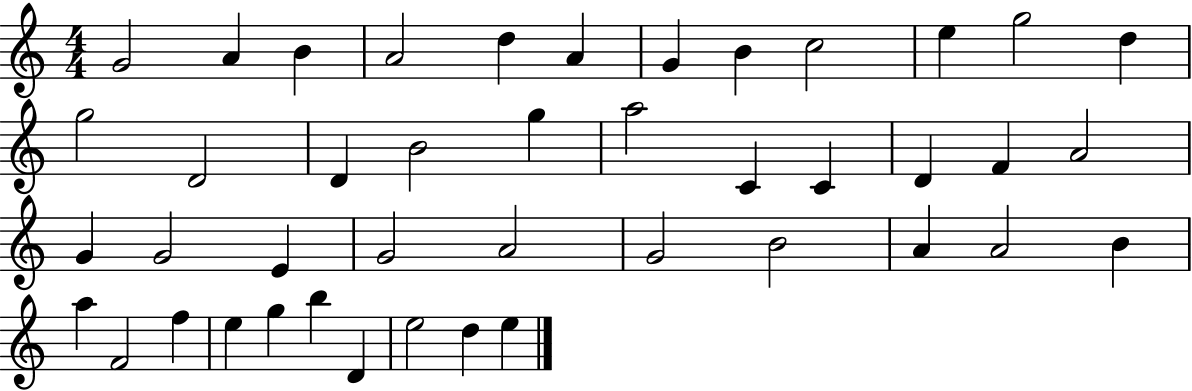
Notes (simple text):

G4/h A4/q B4/q A4/h D5/q A4/q G4/q B4/q C5/h E5/q G5/h D5/q G5/h D4/h D4/q B4/h G5/q A5/h C4/q C4/q D4/q F4/q A4/h G4/q G4/h E4/q G4/h A4/h G4/h B4/h A4/q A4/h B4/q A5/q F4/h F5/q E5/q G5/q B5/q D4/q E5/h D5/q E5/q